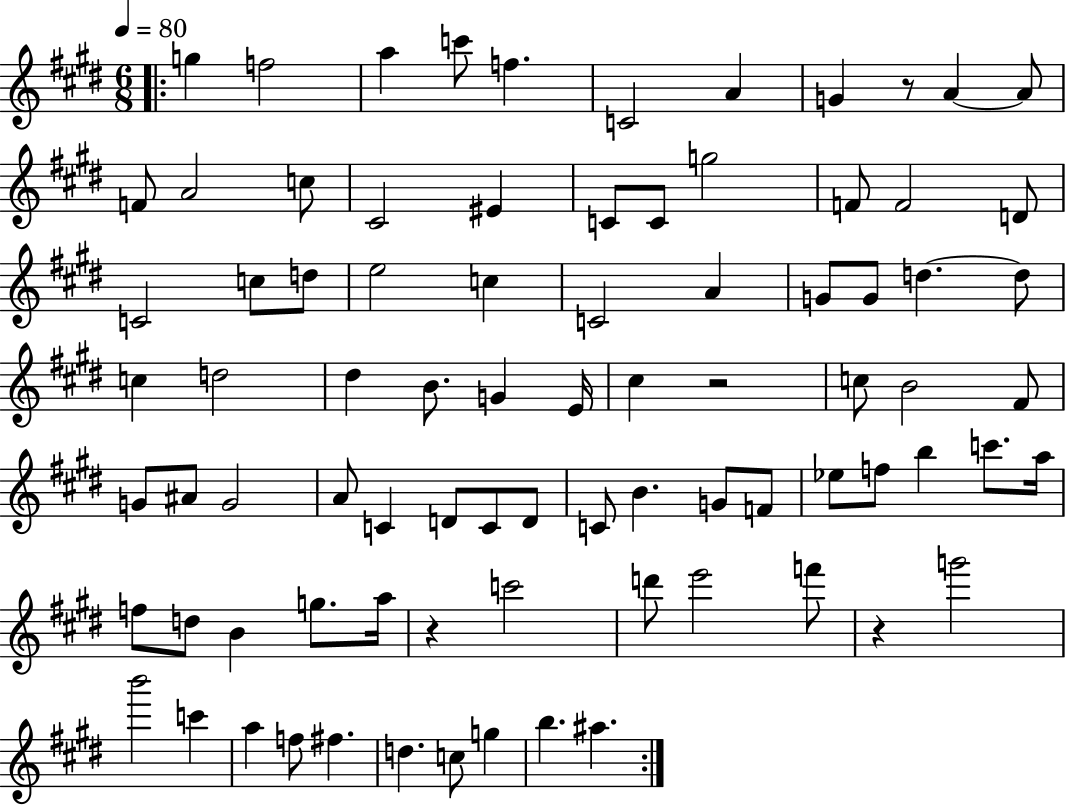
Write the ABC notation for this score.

X:1
T:
M:6/8
L:1/8
Q:1/4=80
K:E
|: =g2 =f4 | a2 =c' =f3 | =C4 A2 | =G2 z A2- A |
=F A4 =c | C4 ^E2 | =C =C =g4 | =F =F4 =D |
=C4 =c =d | e4 =c2 | =C4 A2 | =G =G =d3- =d |
=c2 =d4 | d2 B3/2 =G2 E/2 | c2 z4 | =c B4 F |
=G ^A =G4 | A =C2 =D =C =D | =C B3 =G =F | _e =f b2 =c'3/2 a/2 |
=f =d B2 =g3/2 a/2 | z2 =c'4 | =d' e'4 =f' | z2 =g'4 |
b'4 =c'2 | a2 =f ^f3 | =d3 =c =g2 | b3 ^a3 :|